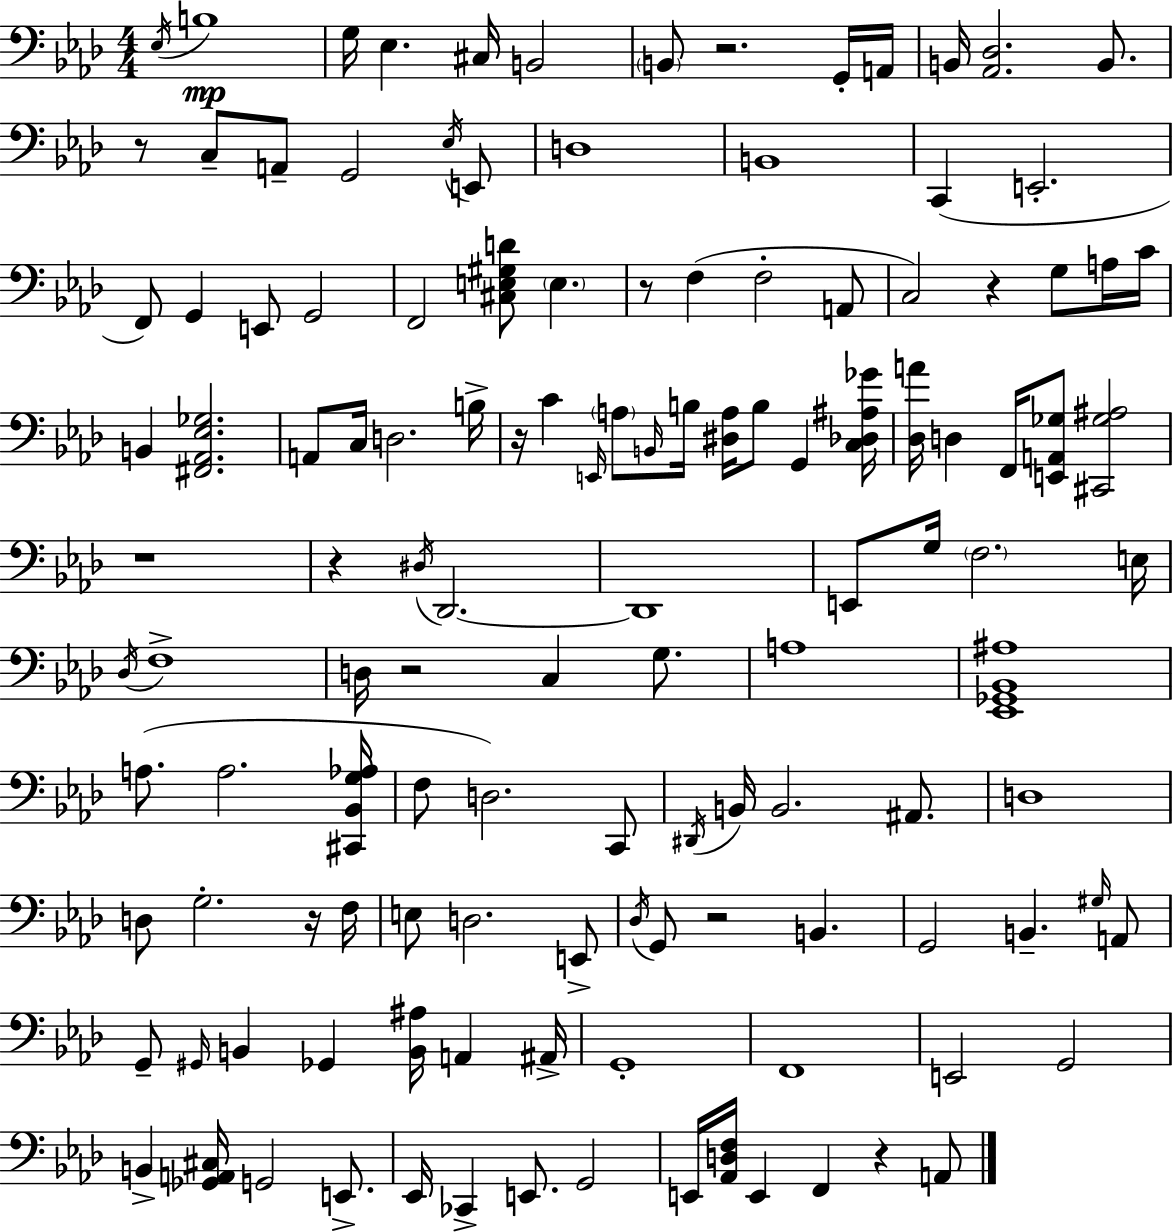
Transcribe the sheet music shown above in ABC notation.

X:1
T:
M:4/4
L:1/8
K:Fm clef=bass
{/E,/2} !mp!=B,8 | G,/2 E,3 ^C,/2 =B,,4 | =B,, z6 .G,,/2 =A,,/2 | =B,,/2 [A,,D,]6 =B,,3/2 |
z !tenuto!C, !tenuto!=A,, G,,4 {/E,/2} =E,, | =D,8 | =B,,8 | (C,,2 .=E,,6 |
F,,) G,,2 =E,, G,,4 | F,,4 [^C,=E,^G,=D] =E,3 | z (F,2 .F,4 =A,, | C,4) z2 G, =A,/2 C/2 |
=B,,2 [^F,,A,,E,_G,]6 | =A,, C,/2 =D,6 !accent!=B,/2 | z/2 C2 {=E,,/2} =A, {=B,,/2} =B,/2 [^D,=A,]/2 =B, G,,2 [C,_D,^A,_G]/2 | [D,=A]/2 =D,2 F,,/2 [=E,,=A,,_G,] [^C,,_G,^A,]4 |
z8 | z2 {/^D,/2} _D,,6- | D,,8 | =E,, G,/2 F,6 =E,/2 |
{/D,/2} !accent!F,8 | =D,/2 z4 C,2 G,3/2 | =A,8 | [E,,_G,,B,,^A,]8 |
(=A,3/2 =A,6 [^C,,B,,G,_A,]/2 | F, =D,6) C,, | {/^D,,/2} =B,,/2 =B,,6 ^A,,3/2 | =D,8 |
=D, .G,6 z/2 F,/2 | =E, =D,6 !accent!=E,, | {/D,/2} G,, z4 =B,,3 | G,,4 !tenuto!=B,,3 {^G,/2} =A,, |
!tenuto!G,, {^G,,/2} =B,,2 _G,,2 [=B,,^A,]/2 =A,,2 !accent!^A,,/2 | .G,,8 | F,,8 | =E,,4 G,,4 |
!accent!=B,,2 [_G,,=A,,^C,]/2 =G,,4 !accent!=E,,3/2 | E,,/2 !accent!_C,,2 =E,,3/2 G,,4 | =E,,/2 [A,,=D,F,]/2 =E,,2 F,,2 z2 =A,, |]